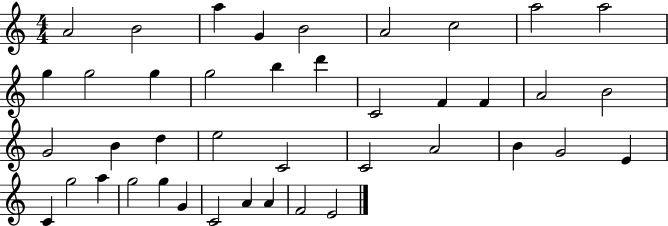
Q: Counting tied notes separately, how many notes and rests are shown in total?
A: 41